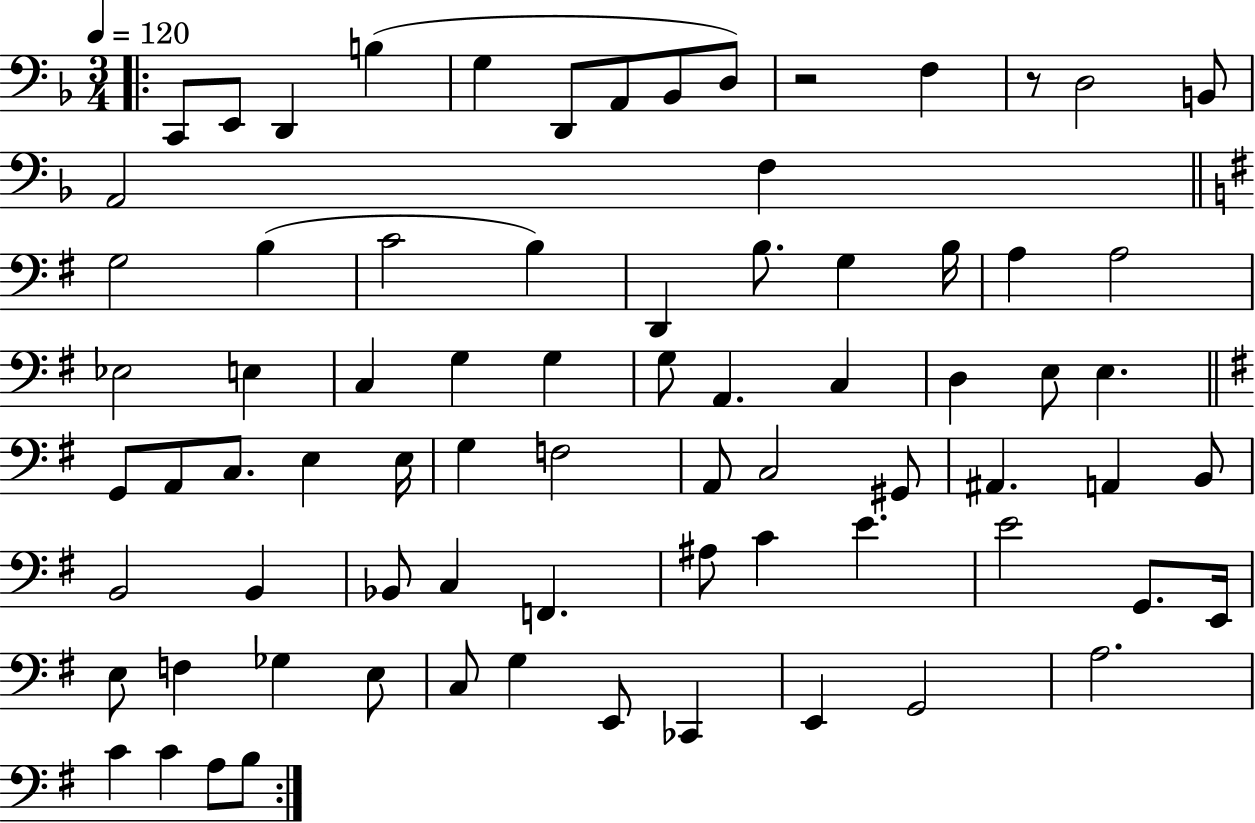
C2/e E2/e D2/q B3/q G3/q D2/e A2/e Bb2/e D3/e R/h F3/q R/e D3/h B2/e A2/h F3/q G3/h B3/q C4/h B3/q D2/q B3/e. G3/q B3/s A3/q A3/h Eb3/h E3/q C3/q G3/q G3/q G3/e A2/q. C3/q D3/q E3/e E3/q. G2/e A2/e C3/e. E3/q E3/s G3/q F3/h A2/e C3/h G#2/e A#2/q. A2/q B2/e B2/h B2/q Bb2/e C3/q F2/q. A#3/e C4/q E4/q. E4/h G2/e. E2/s E3/e F3/q Gb3/q E3/e C3/e G3/q E2/e Cb2/q E2/q G2/h A3/h. C4/q C4/q A3/e B3/e